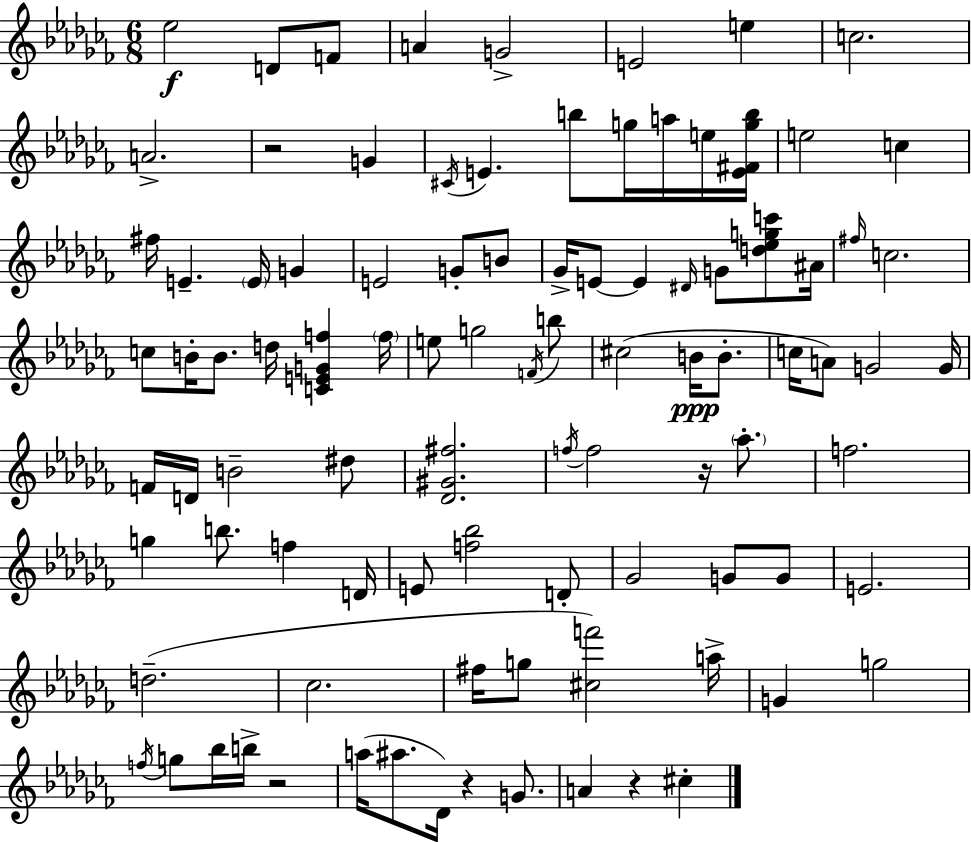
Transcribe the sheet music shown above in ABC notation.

X:1
T:
M:6/8
L:1/8
K:Abm
!f!e4 =D =F | =A2 !accent!=G4 | =E4 =e2 | =c6 |
!accent!=A6 | z4 =G2 | {/^C/2} =E3 =b =g/2 =a/2 =e/2 [=E^F=g=b]/2 | =e4 =c2 |
^f/2 !tenuto!=E3 =E/2 =G2 | =E4 .=G =B | !accent!G/2 =E- =E2 {^D/2} =G [=d_e=g=c'] ^A/2 | {^f/2} =c6 |
=c .=B/2 =B3/2 =d/2 [=C=E=G=f]2 =f/2 | =e =g4 {/=F/2} =b | (^c4 !ppp!=B/2 .=B3/2 | =c/2 =A) =G4 =G/2 |
=F/2 =D/2 !tenuto!=B4 ^d | [D^G^f]6 | {/=f/2} =f4 z/2 .a3/2 | =f6 |
=g2 =b3/2 =f2 =D/2 | =E [=fb]4 .=D | G4 =G =G | =E6 |
(!tenuto!=d6 | c6 | ^f/2 =g [^c=f']4) !accent!=a/2 | =G2 =g4 |
{/=f/2} =g b/2 !accent!=b/2 z4 | (=a/2 ^a3/2 D/2) z2 =G3/2 | =A2 z2 .^c2 |]